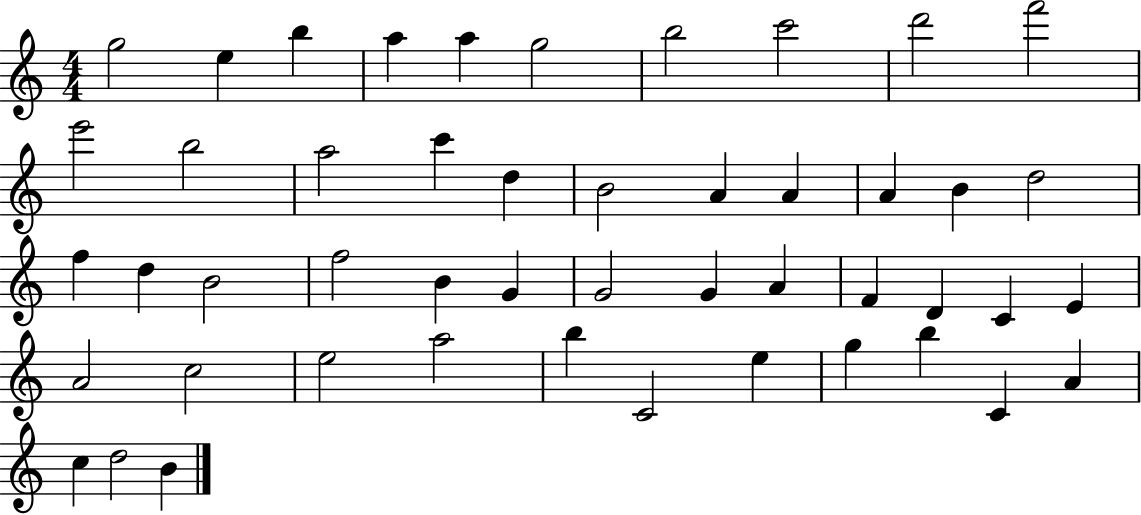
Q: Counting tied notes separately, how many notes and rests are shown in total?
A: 48